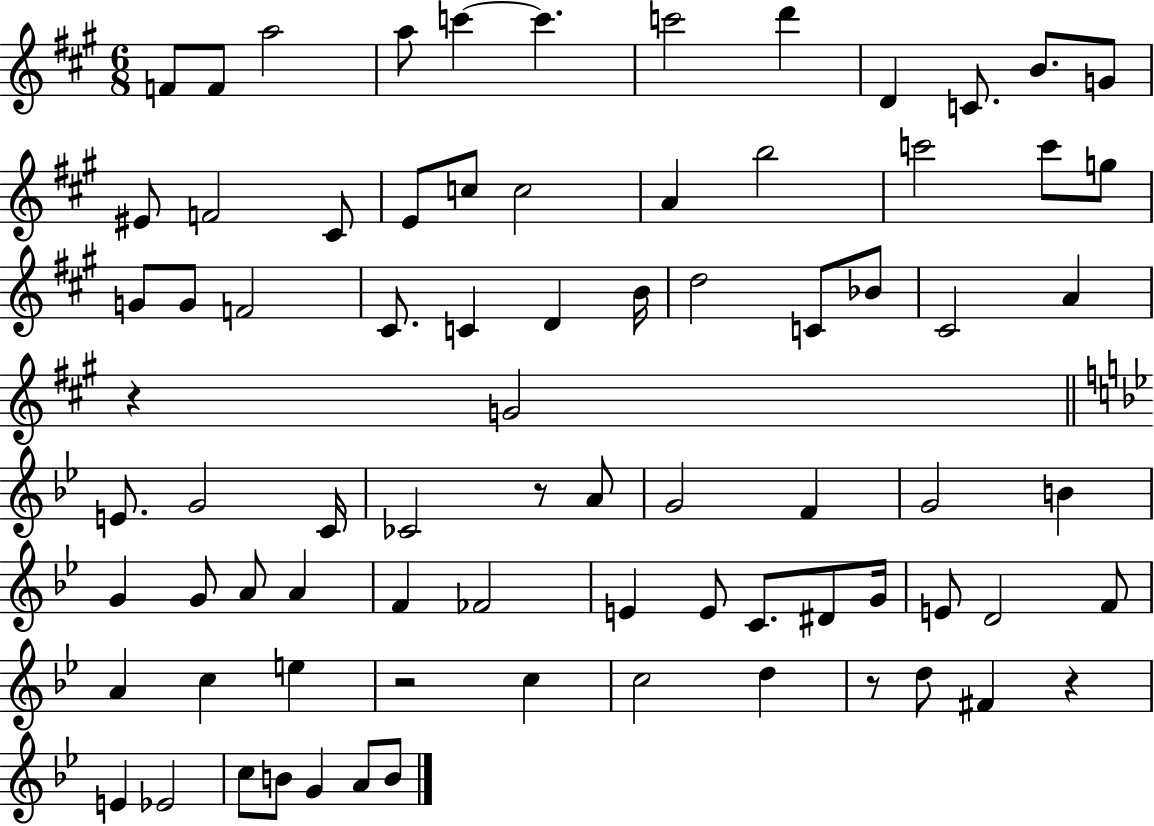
{
  \clef treble
  \numericTimeSignature
  \time 6/8
  \key a \major
  f'8 f'8 a''2 | a''8 c'''4~ c'''4. | c'''2 d'''4 | d'4 c'8. b'8. g'8 | \break eis'8 f'2 cis'8 | e'8 c''8 c''2 | a'4 b''2 | c'''2 c'''8 g''8 | \break g'8 g'8 f'2 | cis'8. c'4 d'4 b'16 | d''2 c'8 bes'8 | cis'2 a'4 | \break r4 g'2 | \bar "||" \break \key g \minor e'8. g'2 c'16 | ces'2 r8 a'8 | g'2 f'4 | g'2 b'4 | \break g'4 g'8 a'8 a'4 | f'4 fes'2 | e'4 e'8 c'8. dis'8 g'16 | e'8 d'2 f'8 | \break a'4 c''4 e''4 | r2 c''4 | c''2 d''4 | r8 d''8 fis'4 r4 | \break e'4 ees'2 | c''8 b'8 g'4 a'8 b'8 | \bar "|."
}